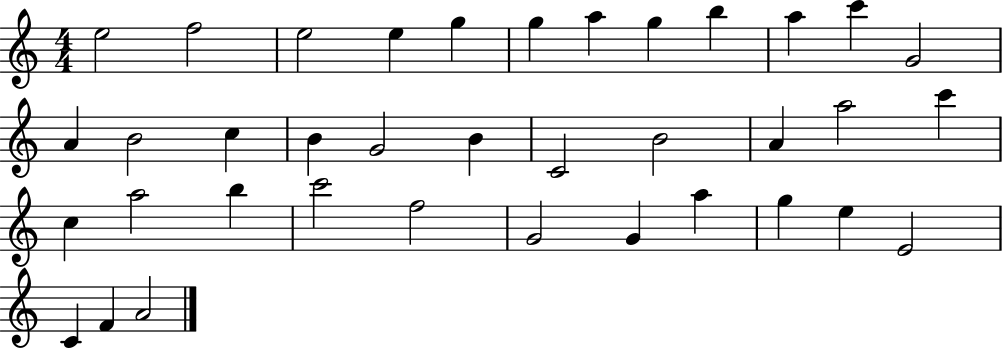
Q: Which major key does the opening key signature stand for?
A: C major